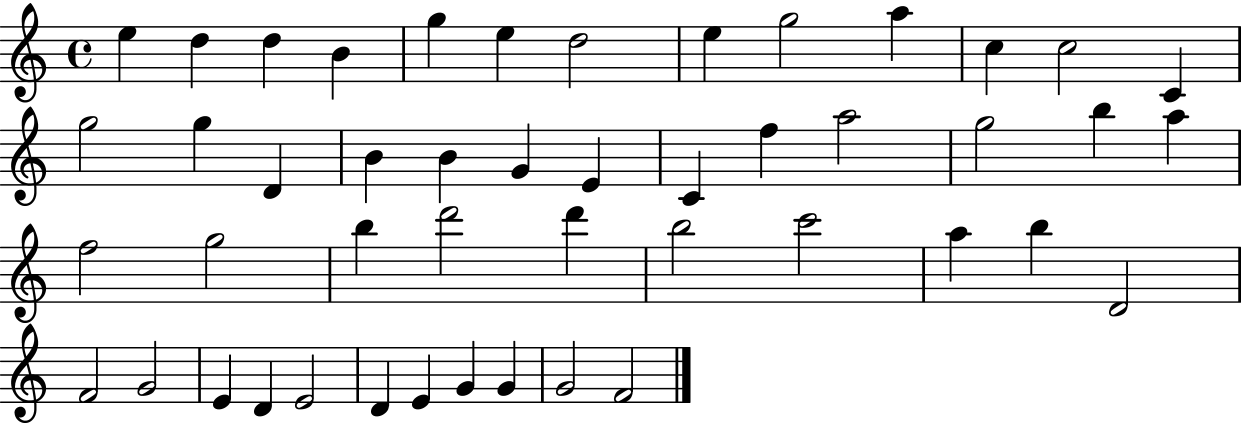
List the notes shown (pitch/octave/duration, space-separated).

E5/q D5/q D5/q B4/q G5/q E5/q D5/h E5/q G5/h A5/q C5/q C5/h C4/q G5/h G5/q D4/q B4/q B4/q G4/q E4/q C4/q F5/q A5/h G5/h B5/q A5/q F5/h G5/h B5/q D6/h D6/q B5/h C6/h A5/q B5/q D4/h F4/h G4/h E4/q D4/q E4/h D4/q E4/q G4/q G4/q G4/h F4/h